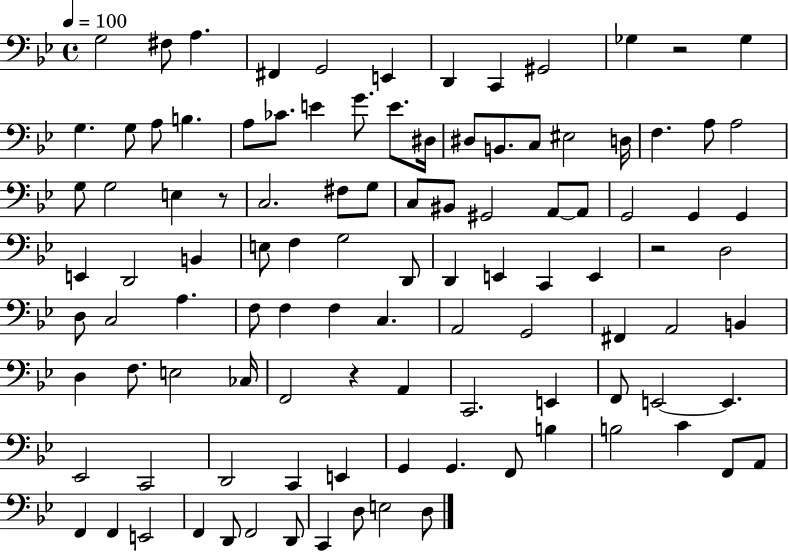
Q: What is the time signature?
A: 4/4